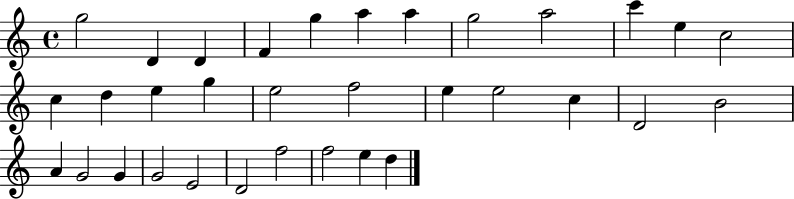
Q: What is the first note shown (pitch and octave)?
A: G5